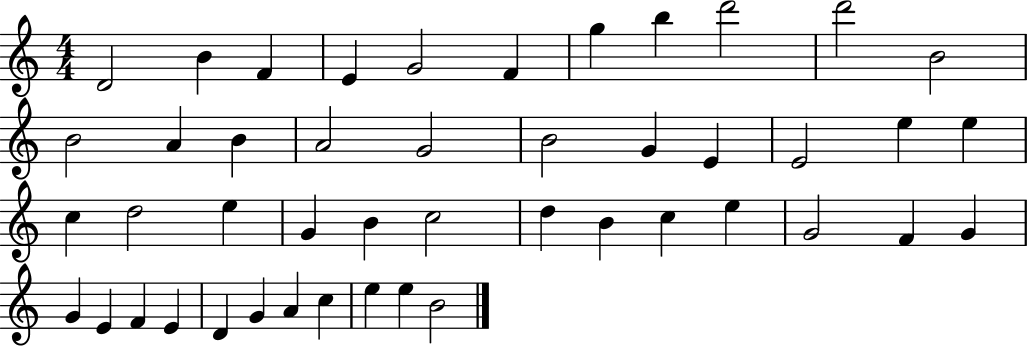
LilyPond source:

{
  \clef treble
  \numericTimeSignature
  \time 4/4
  \key c \major
  d'2 b'4 f'4 | e'4 g'2 f'4 | g''4 b''4 d'''2 | d'''2 b'2 | \break b'2 a'4 b'4 | a'2 g'2 | b'2 g'4 e'4 | e'2 e''4 e''4 | \break c''4 d''2 e''4 | g'4 b'4 c''2 | d''4 b'4 c''4 e''4 | g'2 f'4 g'4 | \break g'4 e'4 f'4 e'4 | d'4 g'4 a'4 c''4 | e''4 e''4 b'2 | \bar "|."
}